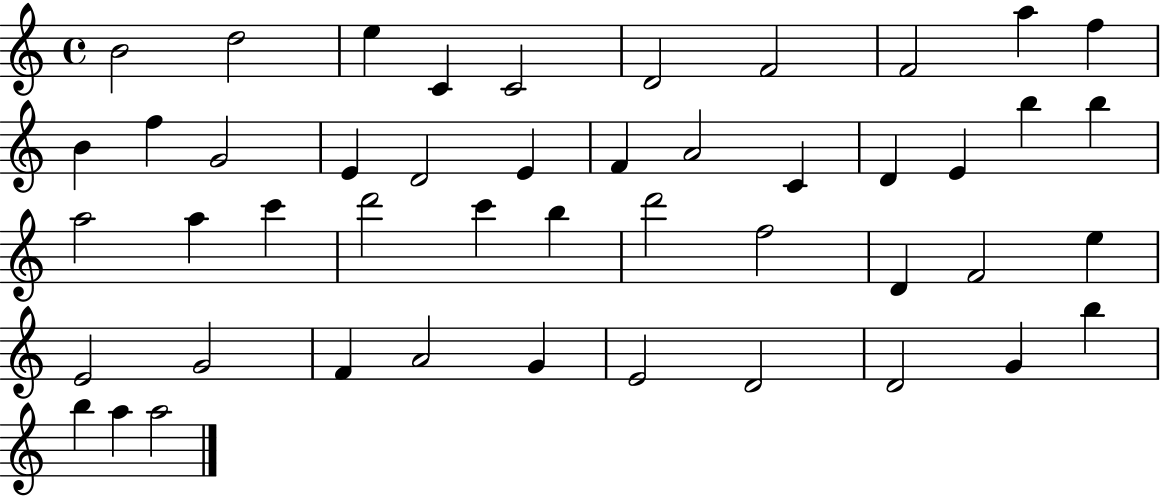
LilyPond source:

{
  \clef treble
  \time 4/4
  \defaultTimeSignature
  \key c \major
  b'2 d''2 | e''4 c'4 c'2 | d'2 f'2 | f'2 a''4 f''4 | \break b'4 f''4 g'2 | e'4 d'2 e'4 | f'4 a'2 c'4 | d'4 e'4 b''4 b''4 | \break a''2 a''4 c'''4 | d'''2 c'''4 b''4 | d'''2 f''2 | d'4 f'2 e''4 | \break e'2 g'2 | f'4 a'2 g'4 | e'2 d'2 | d'2 g'4 b''4 | \break b''4 a''4 a''2 | \bar "|."
}